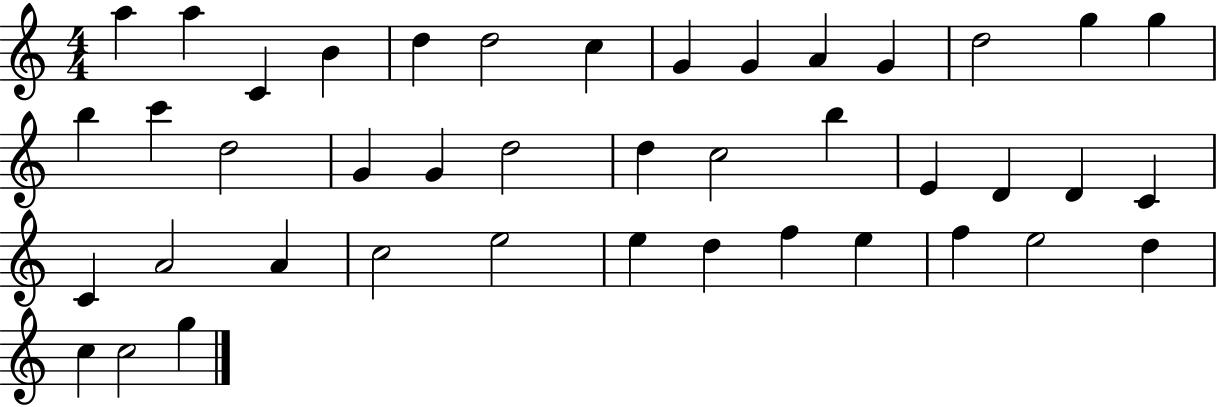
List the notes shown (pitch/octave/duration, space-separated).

A5/q A5/q C4/q B4/q D5/q D5/h C5/q G4/q G4/q A4/q G4/q D5/h G5/q G5/q B5/q C6/q D5/h G4/q G4/q D5/h D5/q C5/h B5/q E4/q D4/q D4/q C4/q C4/q A4/h A4/q C5/h E5/h E5/q D5/q F5/q E5/q F5/q E5/h D5/q C5/q C5/h G5/q